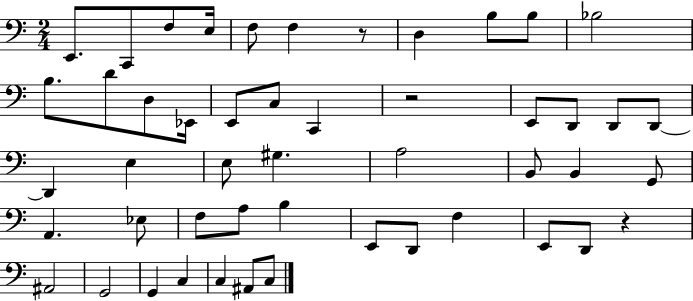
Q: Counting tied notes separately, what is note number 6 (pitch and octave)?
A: F3